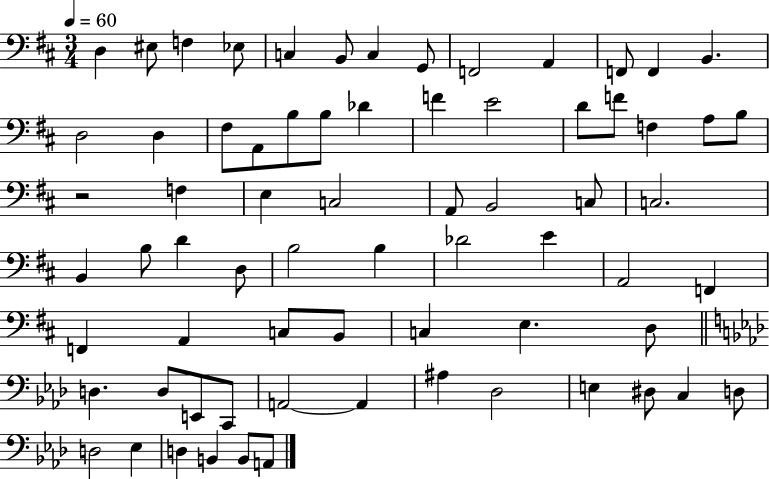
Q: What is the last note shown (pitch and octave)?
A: A2